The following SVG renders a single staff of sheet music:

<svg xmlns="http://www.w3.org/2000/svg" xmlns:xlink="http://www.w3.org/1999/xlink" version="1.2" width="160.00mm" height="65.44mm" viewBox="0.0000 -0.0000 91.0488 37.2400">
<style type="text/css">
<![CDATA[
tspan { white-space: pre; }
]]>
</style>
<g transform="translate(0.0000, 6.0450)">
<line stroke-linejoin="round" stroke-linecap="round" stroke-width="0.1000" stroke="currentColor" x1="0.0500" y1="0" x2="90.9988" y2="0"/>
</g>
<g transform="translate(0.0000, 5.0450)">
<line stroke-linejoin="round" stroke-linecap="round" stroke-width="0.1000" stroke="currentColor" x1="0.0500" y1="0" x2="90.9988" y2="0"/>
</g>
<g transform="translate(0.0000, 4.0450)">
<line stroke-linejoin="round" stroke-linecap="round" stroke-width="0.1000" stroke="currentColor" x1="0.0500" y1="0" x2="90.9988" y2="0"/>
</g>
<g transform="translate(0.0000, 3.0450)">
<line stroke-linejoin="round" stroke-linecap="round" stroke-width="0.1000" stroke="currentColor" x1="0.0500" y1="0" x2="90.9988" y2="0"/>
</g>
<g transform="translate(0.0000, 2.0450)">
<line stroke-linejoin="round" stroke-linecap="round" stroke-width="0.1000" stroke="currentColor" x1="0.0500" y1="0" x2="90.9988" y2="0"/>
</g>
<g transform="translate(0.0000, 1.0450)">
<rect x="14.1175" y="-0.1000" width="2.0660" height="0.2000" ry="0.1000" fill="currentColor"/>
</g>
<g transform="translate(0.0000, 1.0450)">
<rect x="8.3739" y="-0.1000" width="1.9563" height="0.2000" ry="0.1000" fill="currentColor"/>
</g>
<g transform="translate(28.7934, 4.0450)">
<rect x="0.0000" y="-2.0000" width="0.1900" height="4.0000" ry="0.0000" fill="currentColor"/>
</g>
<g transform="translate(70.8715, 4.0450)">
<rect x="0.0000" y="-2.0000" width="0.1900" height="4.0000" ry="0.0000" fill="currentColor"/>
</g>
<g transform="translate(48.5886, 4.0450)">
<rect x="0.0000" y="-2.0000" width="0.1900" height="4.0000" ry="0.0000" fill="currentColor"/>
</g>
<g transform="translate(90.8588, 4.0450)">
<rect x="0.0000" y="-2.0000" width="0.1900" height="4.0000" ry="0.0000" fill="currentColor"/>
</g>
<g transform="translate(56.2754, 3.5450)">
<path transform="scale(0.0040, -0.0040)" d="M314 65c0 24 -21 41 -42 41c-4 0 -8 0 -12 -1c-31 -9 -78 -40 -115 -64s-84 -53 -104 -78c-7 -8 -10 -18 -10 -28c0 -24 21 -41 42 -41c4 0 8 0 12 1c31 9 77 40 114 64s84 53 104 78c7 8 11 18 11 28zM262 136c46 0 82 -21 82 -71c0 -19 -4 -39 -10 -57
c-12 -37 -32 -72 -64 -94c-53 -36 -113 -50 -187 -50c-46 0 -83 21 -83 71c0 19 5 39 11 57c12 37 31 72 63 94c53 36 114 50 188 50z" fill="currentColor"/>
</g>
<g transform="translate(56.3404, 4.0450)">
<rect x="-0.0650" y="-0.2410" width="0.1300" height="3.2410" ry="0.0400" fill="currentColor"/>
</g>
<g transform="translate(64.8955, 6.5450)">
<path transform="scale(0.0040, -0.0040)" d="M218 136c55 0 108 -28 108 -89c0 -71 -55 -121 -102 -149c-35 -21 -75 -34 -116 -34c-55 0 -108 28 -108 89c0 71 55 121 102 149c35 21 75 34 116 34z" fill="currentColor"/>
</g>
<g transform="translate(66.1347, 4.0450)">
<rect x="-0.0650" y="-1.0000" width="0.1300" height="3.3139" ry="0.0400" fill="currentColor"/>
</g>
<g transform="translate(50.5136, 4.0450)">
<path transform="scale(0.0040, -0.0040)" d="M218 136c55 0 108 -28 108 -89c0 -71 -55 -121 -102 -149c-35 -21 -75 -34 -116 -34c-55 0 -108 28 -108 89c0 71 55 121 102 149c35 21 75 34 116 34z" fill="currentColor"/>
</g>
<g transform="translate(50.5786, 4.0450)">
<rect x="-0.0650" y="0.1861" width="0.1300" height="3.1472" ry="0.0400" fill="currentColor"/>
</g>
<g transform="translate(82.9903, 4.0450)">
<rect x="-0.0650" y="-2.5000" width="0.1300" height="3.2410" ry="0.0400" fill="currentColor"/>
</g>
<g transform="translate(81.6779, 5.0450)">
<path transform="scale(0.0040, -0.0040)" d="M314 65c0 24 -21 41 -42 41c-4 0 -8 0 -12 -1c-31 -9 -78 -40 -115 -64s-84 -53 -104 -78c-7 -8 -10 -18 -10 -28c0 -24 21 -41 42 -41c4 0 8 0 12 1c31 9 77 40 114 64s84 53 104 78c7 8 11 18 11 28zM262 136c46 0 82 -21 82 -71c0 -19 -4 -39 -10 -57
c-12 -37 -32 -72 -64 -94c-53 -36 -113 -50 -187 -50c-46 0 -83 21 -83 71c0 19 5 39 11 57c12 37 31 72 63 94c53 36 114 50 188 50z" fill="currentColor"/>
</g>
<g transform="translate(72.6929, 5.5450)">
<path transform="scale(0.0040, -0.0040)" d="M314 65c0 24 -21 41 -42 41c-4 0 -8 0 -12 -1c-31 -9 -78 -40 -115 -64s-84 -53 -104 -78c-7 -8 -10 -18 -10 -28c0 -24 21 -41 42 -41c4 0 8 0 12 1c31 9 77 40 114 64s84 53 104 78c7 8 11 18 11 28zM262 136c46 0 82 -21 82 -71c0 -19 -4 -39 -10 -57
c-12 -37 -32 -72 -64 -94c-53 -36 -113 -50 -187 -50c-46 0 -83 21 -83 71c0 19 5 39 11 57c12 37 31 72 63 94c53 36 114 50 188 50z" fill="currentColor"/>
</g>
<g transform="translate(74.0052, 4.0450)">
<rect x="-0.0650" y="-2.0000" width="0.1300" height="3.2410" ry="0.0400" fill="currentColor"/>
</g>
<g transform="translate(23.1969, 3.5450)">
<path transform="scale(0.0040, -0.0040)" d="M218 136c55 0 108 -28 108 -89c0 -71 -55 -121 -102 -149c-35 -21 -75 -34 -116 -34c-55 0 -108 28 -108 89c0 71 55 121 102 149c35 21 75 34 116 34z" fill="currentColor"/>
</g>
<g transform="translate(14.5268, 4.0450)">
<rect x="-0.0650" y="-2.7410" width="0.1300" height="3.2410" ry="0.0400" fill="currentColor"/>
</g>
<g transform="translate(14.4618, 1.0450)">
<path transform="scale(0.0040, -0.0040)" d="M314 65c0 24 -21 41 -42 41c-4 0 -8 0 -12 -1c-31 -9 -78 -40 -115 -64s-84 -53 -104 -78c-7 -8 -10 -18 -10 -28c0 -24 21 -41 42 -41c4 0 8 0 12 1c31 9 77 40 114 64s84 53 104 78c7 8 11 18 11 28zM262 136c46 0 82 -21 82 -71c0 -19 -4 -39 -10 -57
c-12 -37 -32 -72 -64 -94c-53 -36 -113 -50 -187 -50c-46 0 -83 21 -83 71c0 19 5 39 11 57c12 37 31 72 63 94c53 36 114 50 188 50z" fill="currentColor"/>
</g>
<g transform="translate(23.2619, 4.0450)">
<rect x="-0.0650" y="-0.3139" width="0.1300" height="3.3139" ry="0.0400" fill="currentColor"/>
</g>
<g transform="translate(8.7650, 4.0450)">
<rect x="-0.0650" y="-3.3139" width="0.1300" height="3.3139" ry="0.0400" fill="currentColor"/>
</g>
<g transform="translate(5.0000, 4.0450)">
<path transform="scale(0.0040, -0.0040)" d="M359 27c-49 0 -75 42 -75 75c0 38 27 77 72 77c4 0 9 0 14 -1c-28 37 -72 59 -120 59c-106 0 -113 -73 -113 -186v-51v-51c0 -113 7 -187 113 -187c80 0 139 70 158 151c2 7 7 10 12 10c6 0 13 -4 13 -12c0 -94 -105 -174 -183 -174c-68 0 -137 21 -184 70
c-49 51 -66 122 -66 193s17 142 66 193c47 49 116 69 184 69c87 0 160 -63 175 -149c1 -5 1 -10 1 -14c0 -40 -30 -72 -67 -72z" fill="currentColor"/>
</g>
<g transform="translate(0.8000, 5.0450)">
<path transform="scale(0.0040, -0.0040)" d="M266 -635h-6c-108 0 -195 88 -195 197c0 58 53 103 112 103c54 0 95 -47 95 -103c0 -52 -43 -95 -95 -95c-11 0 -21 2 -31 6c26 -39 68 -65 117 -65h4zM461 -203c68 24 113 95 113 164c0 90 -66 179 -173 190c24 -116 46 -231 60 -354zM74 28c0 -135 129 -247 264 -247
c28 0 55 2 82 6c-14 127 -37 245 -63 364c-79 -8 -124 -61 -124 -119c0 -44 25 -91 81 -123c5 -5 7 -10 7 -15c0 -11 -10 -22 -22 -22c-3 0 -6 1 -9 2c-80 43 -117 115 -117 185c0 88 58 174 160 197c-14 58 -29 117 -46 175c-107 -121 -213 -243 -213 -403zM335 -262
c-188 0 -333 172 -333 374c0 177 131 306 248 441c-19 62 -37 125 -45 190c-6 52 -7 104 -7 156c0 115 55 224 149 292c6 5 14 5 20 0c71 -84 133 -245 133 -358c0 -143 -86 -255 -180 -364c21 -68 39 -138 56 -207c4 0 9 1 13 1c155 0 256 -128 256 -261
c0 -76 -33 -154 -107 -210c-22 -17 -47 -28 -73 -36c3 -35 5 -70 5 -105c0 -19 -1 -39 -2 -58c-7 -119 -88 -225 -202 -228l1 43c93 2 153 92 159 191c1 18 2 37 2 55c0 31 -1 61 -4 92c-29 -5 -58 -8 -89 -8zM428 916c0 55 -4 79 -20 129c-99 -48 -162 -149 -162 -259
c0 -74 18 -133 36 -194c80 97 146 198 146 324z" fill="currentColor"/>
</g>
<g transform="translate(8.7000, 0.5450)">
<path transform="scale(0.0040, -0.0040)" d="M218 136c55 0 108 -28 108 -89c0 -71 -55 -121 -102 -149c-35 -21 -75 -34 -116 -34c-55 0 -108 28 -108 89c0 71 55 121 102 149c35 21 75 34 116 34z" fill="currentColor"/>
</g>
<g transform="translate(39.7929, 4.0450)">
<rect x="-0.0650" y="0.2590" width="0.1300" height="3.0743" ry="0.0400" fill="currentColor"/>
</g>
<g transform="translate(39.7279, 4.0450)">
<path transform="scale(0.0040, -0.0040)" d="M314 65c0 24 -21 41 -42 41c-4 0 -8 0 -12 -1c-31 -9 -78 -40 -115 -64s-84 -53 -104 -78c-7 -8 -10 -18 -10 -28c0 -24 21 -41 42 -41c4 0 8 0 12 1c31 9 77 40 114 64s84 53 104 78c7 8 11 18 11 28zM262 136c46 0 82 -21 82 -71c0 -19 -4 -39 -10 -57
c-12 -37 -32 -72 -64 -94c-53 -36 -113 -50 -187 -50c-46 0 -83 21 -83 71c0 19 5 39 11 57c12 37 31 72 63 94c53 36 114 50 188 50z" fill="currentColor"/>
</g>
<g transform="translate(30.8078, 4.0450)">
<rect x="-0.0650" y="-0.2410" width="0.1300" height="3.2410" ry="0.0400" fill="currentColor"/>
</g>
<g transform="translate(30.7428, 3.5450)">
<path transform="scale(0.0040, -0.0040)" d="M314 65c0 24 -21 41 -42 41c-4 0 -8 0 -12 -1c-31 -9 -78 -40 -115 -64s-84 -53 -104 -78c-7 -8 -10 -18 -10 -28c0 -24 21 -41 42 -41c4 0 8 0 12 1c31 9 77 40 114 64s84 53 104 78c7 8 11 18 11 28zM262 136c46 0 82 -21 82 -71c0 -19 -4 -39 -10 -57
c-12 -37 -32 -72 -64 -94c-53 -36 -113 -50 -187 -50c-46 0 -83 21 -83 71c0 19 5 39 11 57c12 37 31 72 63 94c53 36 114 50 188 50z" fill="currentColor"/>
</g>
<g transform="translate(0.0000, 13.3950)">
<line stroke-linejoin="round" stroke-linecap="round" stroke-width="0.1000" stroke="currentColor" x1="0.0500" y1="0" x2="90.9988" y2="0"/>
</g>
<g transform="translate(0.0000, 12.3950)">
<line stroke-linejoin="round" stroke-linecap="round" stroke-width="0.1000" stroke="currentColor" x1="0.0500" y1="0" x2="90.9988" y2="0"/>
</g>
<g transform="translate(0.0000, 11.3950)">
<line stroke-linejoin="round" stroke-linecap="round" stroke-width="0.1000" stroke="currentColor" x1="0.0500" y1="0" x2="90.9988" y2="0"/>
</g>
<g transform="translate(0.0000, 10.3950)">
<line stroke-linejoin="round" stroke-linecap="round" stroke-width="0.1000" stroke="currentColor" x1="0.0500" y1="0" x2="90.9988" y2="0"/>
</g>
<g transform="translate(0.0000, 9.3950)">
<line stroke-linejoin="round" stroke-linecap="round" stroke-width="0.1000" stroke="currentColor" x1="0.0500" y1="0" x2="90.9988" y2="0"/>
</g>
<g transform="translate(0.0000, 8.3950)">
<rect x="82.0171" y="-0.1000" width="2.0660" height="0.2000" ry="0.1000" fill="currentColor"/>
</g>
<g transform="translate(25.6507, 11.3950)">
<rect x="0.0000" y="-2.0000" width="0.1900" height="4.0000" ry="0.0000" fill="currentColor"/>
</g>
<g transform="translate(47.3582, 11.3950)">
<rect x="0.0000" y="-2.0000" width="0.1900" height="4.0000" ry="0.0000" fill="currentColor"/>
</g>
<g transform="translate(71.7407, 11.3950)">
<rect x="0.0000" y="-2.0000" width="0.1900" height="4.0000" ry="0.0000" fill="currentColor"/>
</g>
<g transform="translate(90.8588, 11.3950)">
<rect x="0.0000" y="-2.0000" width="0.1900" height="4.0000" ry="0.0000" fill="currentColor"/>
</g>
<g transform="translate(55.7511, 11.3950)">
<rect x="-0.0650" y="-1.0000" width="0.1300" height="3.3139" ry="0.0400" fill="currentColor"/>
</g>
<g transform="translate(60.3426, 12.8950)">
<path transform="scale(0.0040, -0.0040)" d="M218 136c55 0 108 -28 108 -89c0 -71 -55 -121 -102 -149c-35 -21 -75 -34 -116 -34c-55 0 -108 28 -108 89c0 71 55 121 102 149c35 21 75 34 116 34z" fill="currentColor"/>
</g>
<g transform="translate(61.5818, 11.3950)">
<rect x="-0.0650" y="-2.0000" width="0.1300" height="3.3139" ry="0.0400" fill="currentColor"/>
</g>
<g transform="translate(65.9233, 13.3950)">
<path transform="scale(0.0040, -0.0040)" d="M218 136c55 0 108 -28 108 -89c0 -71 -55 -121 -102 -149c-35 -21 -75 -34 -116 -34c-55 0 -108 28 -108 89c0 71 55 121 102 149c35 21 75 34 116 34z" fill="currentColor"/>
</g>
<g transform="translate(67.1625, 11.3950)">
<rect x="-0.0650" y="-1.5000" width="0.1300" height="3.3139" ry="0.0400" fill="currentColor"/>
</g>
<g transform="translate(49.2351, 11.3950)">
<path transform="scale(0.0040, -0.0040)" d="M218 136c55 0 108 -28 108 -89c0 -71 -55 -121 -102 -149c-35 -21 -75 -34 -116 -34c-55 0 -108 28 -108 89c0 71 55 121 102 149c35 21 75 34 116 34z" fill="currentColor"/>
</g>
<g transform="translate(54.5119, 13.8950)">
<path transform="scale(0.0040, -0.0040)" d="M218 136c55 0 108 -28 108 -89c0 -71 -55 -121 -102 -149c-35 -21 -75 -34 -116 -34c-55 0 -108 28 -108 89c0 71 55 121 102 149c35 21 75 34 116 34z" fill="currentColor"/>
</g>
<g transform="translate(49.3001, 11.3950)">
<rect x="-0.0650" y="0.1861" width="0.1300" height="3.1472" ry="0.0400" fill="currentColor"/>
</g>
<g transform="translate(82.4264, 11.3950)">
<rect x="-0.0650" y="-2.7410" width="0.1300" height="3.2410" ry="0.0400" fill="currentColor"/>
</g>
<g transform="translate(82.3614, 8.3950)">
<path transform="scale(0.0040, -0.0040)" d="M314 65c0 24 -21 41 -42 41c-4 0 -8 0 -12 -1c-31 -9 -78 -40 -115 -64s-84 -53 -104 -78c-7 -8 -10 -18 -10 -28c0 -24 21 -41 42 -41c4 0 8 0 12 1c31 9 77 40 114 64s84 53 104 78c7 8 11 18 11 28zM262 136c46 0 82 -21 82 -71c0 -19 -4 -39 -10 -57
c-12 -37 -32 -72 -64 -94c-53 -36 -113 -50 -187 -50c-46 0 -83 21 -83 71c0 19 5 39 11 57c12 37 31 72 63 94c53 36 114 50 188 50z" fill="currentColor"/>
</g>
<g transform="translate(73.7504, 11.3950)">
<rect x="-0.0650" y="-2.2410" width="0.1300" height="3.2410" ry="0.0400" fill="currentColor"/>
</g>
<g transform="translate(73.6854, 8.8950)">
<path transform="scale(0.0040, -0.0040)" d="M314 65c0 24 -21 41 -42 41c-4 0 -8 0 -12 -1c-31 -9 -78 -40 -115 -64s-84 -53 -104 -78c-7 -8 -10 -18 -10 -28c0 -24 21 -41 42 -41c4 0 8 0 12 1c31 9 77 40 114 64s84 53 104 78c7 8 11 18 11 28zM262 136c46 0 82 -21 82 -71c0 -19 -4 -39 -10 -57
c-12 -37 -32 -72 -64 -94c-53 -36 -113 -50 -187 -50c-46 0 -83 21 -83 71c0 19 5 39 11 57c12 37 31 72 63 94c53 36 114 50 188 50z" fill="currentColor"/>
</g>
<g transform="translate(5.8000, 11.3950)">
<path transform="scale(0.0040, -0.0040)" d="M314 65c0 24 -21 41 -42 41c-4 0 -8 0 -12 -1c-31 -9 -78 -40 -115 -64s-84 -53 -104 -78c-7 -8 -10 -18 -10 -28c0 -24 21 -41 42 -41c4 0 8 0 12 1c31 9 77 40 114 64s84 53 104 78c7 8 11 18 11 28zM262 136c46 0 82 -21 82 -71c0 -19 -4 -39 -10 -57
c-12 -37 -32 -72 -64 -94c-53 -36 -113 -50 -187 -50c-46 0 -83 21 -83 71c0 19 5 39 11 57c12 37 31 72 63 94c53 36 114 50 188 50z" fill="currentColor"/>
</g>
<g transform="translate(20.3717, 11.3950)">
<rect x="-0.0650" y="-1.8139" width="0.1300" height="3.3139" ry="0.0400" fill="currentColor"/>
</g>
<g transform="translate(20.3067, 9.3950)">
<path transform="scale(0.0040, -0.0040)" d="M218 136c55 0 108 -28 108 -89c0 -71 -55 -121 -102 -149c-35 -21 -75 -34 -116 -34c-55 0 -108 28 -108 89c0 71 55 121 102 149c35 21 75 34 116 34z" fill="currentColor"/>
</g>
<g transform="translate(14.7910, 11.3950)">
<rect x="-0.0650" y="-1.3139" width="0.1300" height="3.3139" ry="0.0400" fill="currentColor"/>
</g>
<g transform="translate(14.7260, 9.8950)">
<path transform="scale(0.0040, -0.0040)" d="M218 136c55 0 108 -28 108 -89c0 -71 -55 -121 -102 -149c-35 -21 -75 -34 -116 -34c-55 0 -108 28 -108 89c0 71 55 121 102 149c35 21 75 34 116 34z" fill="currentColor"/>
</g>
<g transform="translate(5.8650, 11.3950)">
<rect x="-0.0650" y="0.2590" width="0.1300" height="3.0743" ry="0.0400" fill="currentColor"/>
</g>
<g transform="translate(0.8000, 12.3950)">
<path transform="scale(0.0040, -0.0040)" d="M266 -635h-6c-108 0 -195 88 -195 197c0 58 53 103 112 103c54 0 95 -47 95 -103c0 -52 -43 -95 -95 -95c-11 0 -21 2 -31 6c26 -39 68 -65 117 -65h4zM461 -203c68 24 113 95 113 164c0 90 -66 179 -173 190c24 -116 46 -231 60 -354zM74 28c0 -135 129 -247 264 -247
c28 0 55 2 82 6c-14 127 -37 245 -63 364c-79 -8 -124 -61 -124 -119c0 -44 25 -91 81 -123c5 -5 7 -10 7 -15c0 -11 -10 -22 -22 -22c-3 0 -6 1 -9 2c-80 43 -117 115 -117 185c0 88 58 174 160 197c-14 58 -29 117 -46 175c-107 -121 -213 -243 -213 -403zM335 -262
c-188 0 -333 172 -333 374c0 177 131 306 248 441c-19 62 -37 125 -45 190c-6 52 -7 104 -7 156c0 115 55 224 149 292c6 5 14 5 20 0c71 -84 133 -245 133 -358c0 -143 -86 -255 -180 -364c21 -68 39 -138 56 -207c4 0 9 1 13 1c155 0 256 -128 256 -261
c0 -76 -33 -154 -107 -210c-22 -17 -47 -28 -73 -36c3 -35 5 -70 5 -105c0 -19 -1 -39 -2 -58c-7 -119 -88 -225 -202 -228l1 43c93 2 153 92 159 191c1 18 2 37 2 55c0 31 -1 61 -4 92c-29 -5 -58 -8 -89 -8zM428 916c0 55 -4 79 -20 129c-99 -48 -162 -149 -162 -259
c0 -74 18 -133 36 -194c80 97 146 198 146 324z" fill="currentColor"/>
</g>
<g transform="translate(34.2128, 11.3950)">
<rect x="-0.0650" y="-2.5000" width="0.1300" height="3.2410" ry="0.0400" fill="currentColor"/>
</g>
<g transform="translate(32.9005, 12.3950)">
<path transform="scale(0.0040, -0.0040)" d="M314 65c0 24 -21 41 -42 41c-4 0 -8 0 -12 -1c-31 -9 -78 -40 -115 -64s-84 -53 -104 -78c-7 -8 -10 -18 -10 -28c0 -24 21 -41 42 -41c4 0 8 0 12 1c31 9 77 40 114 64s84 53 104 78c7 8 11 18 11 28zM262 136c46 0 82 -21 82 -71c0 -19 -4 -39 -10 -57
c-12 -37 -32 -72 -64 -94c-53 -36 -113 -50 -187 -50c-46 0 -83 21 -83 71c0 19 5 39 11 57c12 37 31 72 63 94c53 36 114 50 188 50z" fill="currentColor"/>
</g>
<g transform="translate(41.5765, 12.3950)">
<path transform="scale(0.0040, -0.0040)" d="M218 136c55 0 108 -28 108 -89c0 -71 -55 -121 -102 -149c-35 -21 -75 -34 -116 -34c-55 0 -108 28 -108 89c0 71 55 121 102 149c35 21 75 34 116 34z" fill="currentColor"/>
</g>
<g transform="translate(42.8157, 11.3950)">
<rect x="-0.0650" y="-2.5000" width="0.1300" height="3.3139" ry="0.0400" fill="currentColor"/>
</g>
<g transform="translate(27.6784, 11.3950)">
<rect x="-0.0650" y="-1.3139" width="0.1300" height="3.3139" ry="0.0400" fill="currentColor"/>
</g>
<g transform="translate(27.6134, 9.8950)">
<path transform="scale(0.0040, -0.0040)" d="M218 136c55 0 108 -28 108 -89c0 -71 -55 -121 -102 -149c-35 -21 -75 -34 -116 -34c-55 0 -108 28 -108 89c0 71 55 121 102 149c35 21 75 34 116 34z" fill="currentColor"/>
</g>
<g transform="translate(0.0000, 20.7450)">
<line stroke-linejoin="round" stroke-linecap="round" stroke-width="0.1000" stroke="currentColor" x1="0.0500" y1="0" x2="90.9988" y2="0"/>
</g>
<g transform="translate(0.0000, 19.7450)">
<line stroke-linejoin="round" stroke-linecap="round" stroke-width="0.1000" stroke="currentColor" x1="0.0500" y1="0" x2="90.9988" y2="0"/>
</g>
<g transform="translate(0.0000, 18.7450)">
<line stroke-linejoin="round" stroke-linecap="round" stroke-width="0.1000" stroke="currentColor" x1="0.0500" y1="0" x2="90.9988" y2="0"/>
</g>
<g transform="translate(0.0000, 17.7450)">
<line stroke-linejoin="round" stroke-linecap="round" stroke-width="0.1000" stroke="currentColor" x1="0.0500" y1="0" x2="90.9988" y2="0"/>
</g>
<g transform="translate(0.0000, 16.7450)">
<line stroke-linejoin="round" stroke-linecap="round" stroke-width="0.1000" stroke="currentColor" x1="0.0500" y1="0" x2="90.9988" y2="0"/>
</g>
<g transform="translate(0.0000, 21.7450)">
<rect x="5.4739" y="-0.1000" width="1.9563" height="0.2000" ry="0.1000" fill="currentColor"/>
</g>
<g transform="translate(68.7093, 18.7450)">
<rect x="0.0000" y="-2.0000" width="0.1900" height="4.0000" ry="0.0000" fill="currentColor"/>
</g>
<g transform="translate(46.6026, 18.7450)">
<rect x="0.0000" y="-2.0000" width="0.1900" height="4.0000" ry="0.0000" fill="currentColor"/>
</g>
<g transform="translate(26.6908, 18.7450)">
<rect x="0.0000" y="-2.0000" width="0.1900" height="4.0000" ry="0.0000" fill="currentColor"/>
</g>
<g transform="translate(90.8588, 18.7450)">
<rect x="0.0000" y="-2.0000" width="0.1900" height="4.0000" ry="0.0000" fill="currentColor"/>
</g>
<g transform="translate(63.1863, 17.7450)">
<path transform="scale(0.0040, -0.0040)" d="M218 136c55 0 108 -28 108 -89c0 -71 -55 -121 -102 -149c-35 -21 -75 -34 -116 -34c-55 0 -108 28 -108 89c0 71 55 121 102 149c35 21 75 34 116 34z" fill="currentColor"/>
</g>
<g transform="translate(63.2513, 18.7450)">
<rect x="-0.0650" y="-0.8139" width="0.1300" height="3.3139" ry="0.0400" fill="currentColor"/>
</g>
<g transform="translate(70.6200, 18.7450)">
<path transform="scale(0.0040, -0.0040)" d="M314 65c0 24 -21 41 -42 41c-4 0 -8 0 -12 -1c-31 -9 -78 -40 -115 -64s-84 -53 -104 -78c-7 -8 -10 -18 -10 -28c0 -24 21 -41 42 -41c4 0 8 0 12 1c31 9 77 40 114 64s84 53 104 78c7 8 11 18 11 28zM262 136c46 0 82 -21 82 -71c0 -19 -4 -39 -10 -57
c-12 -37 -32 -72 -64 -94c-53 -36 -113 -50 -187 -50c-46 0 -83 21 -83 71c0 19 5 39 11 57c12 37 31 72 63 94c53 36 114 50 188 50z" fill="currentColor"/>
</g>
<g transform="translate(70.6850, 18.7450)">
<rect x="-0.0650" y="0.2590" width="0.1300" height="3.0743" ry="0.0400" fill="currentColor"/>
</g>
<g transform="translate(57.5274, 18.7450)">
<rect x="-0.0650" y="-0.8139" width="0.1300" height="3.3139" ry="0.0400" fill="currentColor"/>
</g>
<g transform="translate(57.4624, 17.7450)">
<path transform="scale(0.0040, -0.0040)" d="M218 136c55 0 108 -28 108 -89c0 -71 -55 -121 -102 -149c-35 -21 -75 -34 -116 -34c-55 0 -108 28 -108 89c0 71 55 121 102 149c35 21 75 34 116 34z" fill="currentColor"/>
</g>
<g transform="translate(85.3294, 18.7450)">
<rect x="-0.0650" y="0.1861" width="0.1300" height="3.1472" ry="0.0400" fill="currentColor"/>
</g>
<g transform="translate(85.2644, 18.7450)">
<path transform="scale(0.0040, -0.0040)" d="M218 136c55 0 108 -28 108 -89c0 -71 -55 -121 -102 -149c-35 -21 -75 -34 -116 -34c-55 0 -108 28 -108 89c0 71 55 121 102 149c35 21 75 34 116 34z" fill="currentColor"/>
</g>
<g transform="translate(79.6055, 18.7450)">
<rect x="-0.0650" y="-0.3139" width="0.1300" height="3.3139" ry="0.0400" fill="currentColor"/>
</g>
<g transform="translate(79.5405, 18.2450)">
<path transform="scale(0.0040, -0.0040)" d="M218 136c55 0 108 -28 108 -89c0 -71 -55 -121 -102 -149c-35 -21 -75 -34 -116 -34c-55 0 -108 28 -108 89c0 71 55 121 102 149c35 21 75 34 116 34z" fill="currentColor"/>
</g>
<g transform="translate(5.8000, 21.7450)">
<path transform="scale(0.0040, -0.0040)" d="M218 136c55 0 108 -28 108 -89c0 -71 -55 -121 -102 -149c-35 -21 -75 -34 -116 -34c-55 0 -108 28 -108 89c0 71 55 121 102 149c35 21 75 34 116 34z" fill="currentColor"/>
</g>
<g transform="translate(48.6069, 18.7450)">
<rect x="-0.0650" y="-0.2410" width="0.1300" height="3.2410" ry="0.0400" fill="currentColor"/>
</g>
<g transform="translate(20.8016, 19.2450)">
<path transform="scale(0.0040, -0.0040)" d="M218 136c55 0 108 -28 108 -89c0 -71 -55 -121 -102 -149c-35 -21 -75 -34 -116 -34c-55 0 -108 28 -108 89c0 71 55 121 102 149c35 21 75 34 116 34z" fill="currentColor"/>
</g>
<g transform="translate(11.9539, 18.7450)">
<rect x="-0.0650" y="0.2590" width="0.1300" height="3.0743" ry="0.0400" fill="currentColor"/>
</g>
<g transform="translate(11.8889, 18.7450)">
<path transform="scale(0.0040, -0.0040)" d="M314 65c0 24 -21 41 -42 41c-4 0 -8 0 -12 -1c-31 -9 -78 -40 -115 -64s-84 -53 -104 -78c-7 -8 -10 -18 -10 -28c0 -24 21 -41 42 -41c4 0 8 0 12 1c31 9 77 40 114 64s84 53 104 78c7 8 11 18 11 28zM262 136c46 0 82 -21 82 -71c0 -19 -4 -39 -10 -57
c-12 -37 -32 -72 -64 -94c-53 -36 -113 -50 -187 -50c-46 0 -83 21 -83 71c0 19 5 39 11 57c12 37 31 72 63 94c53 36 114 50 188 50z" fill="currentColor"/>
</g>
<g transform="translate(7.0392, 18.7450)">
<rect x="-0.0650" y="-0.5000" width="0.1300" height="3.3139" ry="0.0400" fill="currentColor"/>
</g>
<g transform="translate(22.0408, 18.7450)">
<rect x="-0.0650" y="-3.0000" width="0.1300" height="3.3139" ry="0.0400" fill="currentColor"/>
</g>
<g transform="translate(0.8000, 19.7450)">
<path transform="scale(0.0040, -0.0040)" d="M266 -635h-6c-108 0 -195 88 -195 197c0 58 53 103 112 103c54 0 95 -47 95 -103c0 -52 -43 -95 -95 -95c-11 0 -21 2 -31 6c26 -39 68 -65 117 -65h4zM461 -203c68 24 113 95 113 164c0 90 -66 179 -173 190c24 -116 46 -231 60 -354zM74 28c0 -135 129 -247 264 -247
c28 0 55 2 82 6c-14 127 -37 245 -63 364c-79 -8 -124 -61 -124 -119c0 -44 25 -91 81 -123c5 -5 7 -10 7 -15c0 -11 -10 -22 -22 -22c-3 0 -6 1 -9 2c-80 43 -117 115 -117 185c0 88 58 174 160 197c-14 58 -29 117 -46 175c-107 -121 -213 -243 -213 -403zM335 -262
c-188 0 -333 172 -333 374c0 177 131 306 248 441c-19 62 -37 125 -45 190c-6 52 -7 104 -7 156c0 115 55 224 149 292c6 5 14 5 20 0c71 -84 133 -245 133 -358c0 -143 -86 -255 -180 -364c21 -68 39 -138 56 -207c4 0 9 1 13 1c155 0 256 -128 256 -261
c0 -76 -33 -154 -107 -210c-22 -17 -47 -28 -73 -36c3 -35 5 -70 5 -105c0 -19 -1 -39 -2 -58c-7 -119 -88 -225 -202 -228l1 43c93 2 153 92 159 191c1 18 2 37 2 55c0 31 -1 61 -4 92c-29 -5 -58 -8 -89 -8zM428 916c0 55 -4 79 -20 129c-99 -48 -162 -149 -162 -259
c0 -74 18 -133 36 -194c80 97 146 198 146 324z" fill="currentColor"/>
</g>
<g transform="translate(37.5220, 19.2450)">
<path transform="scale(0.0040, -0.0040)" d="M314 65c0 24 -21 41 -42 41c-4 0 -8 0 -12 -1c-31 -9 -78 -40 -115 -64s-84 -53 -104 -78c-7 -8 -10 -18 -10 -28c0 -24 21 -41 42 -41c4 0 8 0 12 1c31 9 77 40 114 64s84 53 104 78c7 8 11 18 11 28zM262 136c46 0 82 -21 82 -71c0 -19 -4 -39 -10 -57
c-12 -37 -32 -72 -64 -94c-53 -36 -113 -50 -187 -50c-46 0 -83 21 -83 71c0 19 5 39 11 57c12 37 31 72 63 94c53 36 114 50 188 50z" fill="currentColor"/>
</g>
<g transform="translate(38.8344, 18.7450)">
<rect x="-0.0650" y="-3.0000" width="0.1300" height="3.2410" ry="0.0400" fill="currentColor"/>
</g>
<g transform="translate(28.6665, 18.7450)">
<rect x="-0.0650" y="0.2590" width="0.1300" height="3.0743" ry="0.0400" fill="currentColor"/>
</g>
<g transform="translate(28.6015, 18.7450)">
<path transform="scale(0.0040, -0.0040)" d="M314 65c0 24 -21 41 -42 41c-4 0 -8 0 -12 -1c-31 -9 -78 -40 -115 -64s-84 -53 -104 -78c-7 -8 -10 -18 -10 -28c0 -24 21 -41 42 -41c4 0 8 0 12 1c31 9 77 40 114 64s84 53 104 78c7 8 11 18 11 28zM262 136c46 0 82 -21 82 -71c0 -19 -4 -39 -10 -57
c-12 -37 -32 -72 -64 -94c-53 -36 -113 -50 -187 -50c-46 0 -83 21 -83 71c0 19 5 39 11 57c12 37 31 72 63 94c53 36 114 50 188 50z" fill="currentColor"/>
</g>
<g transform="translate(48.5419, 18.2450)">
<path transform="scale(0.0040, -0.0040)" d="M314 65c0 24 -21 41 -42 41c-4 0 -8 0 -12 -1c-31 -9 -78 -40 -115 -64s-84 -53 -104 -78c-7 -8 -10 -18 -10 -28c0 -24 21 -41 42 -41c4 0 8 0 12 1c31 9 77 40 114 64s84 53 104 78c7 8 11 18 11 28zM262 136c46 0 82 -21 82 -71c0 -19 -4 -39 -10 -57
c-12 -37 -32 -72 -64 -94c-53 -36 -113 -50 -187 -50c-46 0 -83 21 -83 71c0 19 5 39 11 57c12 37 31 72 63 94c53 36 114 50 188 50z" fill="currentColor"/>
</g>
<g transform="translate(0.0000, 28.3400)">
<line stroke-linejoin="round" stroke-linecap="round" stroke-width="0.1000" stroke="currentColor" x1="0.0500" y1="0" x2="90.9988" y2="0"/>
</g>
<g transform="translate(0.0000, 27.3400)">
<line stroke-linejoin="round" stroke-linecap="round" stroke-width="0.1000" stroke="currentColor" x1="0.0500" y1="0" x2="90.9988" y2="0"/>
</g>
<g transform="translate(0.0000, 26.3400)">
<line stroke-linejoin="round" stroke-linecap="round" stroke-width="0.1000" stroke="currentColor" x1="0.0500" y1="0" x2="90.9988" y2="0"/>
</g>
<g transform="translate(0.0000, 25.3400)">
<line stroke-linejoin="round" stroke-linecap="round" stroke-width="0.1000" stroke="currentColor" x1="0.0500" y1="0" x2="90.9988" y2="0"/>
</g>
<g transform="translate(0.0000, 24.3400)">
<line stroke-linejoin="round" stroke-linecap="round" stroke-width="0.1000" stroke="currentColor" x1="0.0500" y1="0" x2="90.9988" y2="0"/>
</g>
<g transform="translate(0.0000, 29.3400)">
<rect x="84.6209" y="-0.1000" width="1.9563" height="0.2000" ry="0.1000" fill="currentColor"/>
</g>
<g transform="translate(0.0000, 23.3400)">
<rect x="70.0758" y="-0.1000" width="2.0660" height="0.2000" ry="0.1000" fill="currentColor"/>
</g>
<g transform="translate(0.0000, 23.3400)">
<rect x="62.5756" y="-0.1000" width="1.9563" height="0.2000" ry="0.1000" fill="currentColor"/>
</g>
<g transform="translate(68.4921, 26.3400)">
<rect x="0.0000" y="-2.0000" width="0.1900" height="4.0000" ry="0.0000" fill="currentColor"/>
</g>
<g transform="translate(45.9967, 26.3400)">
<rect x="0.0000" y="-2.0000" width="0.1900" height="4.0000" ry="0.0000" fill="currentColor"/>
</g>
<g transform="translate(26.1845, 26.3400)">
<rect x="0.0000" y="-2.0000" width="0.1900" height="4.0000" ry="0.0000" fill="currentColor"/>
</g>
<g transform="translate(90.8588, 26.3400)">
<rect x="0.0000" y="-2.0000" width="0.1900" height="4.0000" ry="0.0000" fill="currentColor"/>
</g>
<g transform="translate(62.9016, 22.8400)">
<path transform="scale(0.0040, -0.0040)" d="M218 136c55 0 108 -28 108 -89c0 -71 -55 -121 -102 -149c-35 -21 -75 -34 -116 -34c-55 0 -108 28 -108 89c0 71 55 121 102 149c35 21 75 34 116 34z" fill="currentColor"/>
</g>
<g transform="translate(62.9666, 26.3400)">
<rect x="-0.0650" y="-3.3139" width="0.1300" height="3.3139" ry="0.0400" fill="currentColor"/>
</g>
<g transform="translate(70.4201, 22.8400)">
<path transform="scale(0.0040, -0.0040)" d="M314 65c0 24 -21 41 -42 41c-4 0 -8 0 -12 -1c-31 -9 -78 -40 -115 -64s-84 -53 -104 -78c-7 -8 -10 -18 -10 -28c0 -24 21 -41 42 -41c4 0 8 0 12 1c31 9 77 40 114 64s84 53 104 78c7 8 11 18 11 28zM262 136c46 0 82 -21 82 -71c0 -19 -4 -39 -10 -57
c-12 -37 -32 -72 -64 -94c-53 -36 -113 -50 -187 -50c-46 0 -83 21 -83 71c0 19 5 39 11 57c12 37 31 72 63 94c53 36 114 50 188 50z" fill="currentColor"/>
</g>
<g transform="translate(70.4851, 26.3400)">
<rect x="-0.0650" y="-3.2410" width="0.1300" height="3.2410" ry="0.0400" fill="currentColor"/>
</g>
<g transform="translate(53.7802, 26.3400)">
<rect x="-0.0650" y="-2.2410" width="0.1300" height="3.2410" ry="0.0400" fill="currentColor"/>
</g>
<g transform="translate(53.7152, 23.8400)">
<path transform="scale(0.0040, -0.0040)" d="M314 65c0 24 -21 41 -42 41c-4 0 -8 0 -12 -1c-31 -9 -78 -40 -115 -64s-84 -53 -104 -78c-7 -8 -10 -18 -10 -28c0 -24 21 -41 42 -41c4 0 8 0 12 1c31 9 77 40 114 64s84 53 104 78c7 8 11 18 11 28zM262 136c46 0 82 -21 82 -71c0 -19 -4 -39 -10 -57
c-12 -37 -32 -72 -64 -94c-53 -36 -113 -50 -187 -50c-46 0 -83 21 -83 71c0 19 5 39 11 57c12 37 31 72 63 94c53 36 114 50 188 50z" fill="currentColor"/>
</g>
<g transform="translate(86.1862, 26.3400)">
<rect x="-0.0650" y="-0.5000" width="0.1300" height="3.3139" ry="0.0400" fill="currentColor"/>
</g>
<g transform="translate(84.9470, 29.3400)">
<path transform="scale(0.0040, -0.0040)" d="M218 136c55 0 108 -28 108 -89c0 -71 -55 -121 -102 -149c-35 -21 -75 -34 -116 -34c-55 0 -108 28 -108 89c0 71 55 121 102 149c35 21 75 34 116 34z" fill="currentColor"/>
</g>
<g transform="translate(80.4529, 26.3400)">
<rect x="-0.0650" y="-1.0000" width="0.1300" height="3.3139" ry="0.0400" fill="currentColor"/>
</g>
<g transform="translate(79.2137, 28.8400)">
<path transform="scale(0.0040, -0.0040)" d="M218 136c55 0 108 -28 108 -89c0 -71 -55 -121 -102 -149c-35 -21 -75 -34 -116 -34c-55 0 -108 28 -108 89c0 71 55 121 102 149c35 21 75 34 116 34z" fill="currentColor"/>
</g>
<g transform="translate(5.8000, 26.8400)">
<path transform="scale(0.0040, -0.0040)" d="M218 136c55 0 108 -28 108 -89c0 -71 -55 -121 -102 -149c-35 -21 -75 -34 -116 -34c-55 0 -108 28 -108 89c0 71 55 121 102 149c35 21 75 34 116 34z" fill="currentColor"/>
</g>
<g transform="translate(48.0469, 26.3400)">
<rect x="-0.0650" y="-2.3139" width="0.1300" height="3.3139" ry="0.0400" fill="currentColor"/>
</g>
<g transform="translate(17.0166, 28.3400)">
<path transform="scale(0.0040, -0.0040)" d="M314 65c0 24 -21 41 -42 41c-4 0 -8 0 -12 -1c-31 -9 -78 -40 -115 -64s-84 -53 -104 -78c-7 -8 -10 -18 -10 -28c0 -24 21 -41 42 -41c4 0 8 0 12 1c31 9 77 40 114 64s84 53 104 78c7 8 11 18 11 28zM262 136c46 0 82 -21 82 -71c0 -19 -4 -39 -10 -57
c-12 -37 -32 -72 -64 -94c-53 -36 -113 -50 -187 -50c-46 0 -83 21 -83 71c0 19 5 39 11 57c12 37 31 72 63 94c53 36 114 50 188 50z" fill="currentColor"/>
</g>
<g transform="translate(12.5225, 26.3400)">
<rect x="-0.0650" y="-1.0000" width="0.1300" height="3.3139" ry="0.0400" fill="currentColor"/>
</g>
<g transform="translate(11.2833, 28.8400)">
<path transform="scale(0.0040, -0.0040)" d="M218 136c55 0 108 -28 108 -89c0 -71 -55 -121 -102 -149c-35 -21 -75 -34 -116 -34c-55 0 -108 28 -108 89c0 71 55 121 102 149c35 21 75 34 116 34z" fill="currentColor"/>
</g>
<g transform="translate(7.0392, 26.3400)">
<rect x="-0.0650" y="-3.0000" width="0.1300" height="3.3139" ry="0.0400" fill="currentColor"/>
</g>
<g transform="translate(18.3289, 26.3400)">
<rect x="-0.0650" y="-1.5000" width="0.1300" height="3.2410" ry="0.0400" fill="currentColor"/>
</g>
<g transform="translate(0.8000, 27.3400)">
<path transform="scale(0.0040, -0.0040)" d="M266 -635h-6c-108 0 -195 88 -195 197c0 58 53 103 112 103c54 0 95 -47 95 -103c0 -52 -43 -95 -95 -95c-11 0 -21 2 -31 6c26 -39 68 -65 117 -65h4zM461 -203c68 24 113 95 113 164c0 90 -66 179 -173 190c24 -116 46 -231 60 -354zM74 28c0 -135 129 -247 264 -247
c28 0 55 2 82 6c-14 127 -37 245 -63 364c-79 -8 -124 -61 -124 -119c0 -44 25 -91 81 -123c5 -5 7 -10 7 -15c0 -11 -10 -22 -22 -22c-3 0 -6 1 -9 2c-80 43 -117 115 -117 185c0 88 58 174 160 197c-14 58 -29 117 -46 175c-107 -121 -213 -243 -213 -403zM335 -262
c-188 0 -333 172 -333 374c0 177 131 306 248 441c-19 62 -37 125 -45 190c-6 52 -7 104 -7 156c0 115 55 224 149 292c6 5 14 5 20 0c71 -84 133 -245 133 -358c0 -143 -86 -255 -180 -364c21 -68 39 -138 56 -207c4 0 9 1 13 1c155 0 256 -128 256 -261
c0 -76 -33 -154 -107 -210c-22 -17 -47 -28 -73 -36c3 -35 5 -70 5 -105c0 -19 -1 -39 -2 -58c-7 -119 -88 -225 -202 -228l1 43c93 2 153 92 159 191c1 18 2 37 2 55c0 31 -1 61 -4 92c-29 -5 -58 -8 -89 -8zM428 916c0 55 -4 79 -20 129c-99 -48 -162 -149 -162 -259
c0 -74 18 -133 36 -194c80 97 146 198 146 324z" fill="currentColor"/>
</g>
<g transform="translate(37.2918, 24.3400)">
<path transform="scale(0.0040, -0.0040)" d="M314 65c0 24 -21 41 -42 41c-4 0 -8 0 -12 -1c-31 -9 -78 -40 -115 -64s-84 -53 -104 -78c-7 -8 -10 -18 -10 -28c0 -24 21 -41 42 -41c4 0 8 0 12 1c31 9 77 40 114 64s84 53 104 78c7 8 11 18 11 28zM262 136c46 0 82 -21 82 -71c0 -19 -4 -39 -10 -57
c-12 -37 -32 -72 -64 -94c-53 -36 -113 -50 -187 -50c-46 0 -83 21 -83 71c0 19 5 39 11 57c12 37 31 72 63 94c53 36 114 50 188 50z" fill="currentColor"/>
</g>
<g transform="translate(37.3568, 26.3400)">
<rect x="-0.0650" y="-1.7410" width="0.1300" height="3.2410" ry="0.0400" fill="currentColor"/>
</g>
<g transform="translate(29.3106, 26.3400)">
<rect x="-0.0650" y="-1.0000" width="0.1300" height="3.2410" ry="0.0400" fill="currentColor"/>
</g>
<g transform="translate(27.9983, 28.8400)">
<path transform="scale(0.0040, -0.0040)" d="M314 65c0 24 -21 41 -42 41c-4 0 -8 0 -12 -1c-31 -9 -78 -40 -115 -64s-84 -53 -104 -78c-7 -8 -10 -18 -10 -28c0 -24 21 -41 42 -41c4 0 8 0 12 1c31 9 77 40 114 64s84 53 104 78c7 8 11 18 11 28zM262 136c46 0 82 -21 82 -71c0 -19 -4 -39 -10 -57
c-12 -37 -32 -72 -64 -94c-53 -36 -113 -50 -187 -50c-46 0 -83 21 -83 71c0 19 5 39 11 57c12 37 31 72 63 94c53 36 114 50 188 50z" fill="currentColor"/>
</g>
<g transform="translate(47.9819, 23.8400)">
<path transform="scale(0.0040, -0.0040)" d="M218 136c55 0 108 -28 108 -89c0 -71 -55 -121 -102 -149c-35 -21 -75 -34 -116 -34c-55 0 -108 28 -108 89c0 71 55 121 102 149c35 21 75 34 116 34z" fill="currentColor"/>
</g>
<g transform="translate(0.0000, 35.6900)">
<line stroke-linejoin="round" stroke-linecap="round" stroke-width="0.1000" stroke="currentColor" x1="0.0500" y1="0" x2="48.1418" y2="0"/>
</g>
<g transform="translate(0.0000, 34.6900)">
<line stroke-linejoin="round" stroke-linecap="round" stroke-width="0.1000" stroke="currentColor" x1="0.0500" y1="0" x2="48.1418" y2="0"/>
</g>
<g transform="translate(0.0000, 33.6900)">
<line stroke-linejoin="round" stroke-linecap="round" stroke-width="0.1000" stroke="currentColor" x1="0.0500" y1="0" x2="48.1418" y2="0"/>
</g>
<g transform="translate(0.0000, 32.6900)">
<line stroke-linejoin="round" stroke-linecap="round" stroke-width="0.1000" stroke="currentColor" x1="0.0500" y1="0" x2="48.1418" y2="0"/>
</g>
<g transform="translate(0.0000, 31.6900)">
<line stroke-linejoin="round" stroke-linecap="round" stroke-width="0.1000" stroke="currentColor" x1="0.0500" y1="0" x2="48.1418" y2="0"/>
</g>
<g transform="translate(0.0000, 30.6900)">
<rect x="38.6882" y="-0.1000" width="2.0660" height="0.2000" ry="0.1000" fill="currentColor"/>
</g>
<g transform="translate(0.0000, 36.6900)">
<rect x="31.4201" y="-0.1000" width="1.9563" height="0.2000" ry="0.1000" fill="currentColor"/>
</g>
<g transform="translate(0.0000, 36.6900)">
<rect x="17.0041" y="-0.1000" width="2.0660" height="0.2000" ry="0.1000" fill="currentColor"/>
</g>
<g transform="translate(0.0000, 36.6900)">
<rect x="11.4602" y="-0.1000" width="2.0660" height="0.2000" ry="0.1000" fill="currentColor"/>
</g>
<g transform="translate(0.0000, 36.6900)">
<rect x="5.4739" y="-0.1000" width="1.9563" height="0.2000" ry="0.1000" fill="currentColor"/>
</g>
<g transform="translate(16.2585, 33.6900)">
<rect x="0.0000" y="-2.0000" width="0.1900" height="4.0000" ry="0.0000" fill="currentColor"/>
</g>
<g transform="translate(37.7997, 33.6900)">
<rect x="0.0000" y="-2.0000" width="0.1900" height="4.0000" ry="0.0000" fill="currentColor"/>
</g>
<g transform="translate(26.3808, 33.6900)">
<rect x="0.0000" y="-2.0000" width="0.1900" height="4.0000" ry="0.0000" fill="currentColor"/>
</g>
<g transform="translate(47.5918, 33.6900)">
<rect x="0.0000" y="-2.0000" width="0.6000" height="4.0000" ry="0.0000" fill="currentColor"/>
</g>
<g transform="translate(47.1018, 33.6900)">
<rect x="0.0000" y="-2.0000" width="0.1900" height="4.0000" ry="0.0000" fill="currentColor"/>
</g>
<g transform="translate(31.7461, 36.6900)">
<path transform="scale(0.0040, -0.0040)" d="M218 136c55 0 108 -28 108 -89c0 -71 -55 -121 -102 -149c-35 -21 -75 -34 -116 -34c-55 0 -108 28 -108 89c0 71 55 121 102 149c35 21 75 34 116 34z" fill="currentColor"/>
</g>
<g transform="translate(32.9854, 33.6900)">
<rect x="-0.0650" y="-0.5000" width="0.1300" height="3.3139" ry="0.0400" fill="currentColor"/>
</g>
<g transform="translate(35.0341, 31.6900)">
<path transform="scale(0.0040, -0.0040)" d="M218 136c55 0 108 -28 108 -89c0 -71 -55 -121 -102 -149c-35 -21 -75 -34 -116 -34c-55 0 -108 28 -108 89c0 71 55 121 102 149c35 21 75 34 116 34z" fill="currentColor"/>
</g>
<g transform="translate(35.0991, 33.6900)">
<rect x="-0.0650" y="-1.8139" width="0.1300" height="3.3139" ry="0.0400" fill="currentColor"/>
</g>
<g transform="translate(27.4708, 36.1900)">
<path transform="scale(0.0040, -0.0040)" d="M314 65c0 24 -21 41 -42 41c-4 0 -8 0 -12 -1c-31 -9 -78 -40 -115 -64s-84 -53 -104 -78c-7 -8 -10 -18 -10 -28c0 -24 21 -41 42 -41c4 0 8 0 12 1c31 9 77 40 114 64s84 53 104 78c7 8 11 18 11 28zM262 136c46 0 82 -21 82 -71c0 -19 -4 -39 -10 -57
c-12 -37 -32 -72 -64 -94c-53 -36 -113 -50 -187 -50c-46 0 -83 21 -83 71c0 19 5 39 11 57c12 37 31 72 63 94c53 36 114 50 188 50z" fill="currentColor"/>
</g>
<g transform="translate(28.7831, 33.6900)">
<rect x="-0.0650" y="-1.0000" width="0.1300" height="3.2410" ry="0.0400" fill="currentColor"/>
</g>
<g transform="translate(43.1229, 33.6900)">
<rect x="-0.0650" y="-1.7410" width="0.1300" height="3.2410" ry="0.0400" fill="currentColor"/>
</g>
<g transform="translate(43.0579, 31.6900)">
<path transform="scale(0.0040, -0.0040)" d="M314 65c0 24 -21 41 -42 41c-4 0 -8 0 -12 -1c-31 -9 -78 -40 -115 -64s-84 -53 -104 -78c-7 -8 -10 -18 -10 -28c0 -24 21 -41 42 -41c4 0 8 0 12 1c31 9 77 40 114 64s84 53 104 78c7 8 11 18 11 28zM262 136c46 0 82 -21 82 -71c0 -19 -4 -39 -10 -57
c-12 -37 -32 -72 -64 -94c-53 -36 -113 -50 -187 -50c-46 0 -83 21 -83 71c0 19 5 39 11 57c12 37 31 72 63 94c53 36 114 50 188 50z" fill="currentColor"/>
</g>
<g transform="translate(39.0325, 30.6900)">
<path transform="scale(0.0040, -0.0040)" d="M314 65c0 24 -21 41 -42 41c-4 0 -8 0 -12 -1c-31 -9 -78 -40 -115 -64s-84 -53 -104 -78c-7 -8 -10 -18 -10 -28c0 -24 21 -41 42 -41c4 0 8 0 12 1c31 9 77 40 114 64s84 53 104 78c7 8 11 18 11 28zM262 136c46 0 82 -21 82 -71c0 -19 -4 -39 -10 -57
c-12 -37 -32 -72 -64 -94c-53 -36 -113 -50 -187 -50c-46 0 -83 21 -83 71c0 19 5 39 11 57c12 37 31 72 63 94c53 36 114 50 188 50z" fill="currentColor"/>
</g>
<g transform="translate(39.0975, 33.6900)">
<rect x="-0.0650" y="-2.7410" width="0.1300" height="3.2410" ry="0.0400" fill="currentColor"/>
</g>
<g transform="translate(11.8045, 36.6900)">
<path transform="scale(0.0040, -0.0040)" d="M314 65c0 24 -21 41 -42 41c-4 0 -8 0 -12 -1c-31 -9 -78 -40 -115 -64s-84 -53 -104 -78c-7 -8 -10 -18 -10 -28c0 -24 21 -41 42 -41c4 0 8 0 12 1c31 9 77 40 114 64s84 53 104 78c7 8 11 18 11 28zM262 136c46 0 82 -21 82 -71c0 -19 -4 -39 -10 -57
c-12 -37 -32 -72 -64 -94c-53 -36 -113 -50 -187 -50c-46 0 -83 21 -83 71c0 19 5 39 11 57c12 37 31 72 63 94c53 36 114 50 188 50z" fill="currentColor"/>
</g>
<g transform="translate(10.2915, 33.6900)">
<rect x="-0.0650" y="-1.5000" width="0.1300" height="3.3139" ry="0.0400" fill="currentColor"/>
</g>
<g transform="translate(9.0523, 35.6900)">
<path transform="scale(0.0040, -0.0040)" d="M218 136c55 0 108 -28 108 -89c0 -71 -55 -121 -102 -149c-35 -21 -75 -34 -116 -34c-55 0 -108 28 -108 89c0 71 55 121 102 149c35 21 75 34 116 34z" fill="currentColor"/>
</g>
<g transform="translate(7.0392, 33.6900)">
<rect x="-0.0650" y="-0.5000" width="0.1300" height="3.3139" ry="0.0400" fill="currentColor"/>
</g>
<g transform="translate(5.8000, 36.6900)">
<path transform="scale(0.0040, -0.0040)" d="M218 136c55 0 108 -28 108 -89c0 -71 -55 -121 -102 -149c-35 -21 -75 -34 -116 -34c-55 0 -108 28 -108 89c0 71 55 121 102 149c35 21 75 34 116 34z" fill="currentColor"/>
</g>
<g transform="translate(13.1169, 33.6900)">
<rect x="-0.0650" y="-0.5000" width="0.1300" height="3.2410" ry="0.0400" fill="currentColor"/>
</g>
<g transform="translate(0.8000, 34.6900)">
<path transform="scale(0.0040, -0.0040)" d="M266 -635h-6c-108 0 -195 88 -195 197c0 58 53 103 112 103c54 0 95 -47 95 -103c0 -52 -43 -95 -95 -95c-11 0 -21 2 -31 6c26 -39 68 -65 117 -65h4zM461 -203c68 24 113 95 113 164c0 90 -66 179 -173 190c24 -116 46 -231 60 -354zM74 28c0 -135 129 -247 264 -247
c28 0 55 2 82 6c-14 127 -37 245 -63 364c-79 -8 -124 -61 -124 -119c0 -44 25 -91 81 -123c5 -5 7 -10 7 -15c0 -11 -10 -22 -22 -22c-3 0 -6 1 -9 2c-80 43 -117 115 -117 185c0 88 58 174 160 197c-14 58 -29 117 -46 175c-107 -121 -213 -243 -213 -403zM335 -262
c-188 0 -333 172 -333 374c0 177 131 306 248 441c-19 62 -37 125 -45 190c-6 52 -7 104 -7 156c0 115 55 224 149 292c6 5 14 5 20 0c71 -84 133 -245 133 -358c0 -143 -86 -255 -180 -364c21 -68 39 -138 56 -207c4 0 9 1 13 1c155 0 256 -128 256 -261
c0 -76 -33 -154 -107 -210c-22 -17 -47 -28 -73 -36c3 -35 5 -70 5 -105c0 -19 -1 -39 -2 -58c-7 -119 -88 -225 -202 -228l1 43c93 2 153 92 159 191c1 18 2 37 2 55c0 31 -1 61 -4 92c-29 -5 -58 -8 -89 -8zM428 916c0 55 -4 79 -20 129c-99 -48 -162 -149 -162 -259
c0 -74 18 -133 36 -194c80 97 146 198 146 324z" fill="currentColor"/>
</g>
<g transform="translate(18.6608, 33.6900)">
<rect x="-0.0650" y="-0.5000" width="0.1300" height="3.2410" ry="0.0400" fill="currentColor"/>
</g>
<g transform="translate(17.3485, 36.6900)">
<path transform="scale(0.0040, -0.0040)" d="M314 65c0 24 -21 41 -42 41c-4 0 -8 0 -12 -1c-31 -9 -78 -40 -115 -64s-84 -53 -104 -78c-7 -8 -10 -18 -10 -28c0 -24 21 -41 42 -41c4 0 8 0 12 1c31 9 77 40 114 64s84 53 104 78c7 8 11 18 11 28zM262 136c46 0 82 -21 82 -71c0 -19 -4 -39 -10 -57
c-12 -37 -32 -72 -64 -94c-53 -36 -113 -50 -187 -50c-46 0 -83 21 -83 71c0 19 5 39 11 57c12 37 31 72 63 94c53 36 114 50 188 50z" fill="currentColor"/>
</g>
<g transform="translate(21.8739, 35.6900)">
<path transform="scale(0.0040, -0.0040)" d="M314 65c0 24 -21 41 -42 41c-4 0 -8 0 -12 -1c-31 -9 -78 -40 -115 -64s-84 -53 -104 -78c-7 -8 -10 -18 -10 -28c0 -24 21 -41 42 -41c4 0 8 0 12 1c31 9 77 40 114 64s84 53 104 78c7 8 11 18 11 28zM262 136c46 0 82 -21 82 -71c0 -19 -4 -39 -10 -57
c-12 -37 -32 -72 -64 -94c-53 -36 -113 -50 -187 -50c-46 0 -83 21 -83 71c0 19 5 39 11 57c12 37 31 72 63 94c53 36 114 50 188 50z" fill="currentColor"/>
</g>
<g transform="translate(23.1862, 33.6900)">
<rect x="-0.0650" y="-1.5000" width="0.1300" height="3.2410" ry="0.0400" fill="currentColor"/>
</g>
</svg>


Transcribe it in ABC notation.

X:1
T:
M:C
L:1/8
K:C
b2 a4 c2 | c4 B4 | B2 c4 D2 | F4 G4 |
B4 e2 f2 | e2 G4 G2 | B2 D2 F2 E2 | g4 a4 |
C2 B4 A2 | B4 A4 | c4 d2 d2 | B4 c2 B2 |
A2 D2 E4 | D4 f4 | g2 g4 b2 | b4 D2 C2 |
C2 E2 C4 | C4 E4 | D4 C2 f2 | a4 f4 |]